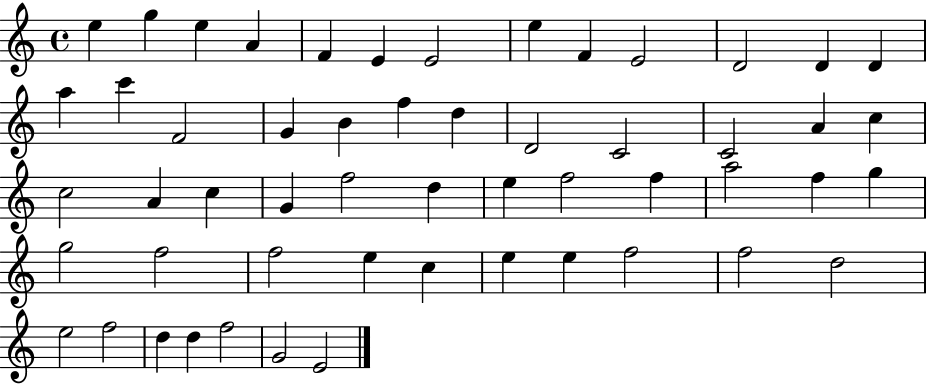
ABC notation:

X:1
T:
M:C
L:1/8
K:C
e2 g2 e2 A2 | F2 E2 E4 | e2 F2 E4 | D4 D2 D2 |
a2 c'2 F4 | G2 B2 f2 d2 | D4 C4 | C4 A2 c2 |
c4 A2 c2 | G2 f4 d2 | e2 f4 f2 | a4 f2 g2 |
g4 f4 | f4 e2 c2 | e2 e2 f4 | f4 d4 |
e4 f4 | d2 d2 f4 | G4 E4 |]